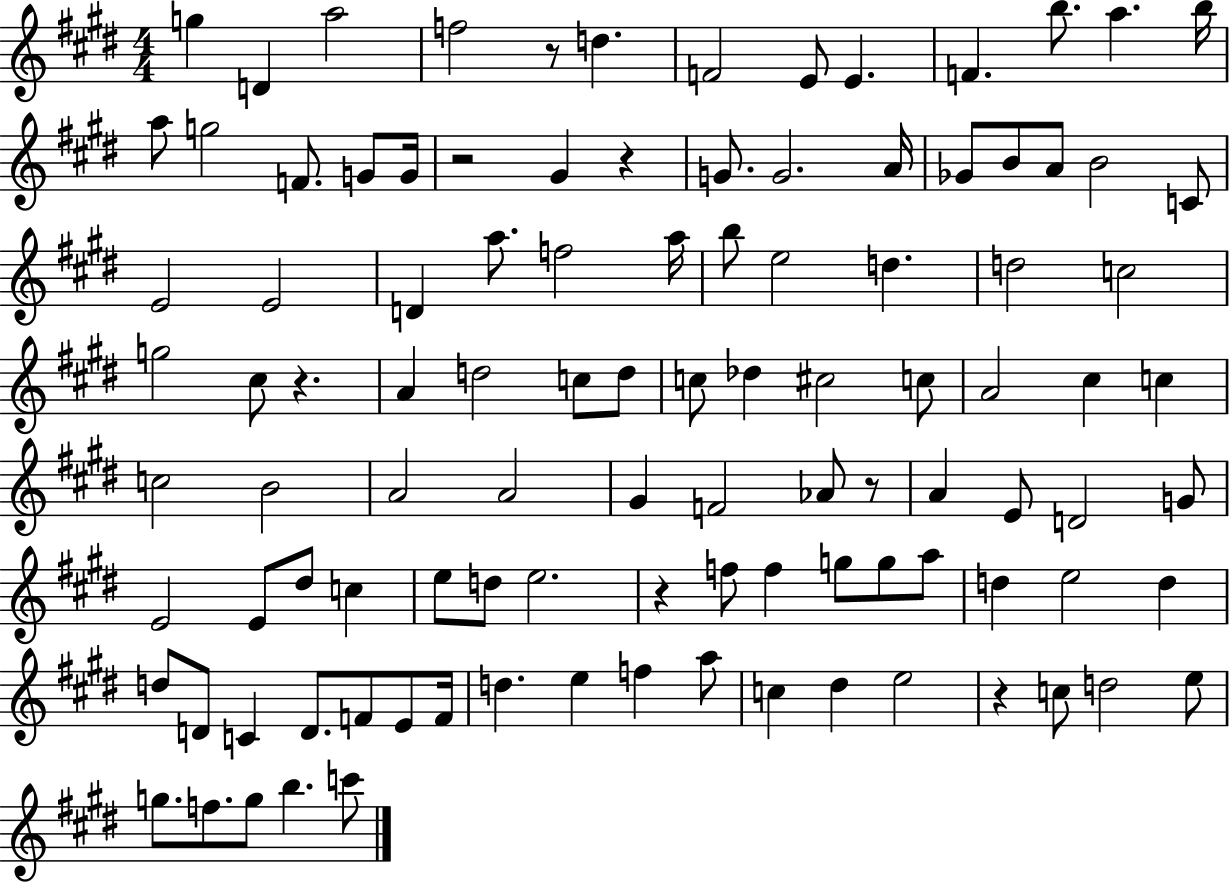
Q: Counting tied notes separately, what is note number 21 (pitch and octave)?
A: A4